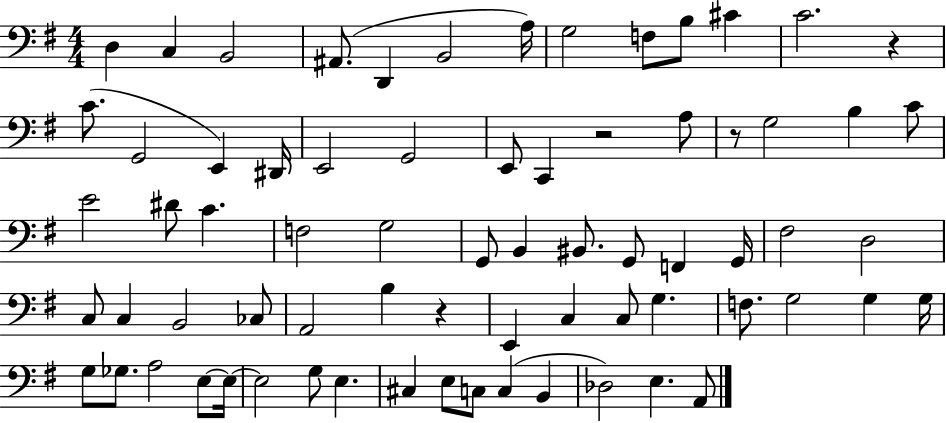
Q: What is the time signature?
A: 4/4